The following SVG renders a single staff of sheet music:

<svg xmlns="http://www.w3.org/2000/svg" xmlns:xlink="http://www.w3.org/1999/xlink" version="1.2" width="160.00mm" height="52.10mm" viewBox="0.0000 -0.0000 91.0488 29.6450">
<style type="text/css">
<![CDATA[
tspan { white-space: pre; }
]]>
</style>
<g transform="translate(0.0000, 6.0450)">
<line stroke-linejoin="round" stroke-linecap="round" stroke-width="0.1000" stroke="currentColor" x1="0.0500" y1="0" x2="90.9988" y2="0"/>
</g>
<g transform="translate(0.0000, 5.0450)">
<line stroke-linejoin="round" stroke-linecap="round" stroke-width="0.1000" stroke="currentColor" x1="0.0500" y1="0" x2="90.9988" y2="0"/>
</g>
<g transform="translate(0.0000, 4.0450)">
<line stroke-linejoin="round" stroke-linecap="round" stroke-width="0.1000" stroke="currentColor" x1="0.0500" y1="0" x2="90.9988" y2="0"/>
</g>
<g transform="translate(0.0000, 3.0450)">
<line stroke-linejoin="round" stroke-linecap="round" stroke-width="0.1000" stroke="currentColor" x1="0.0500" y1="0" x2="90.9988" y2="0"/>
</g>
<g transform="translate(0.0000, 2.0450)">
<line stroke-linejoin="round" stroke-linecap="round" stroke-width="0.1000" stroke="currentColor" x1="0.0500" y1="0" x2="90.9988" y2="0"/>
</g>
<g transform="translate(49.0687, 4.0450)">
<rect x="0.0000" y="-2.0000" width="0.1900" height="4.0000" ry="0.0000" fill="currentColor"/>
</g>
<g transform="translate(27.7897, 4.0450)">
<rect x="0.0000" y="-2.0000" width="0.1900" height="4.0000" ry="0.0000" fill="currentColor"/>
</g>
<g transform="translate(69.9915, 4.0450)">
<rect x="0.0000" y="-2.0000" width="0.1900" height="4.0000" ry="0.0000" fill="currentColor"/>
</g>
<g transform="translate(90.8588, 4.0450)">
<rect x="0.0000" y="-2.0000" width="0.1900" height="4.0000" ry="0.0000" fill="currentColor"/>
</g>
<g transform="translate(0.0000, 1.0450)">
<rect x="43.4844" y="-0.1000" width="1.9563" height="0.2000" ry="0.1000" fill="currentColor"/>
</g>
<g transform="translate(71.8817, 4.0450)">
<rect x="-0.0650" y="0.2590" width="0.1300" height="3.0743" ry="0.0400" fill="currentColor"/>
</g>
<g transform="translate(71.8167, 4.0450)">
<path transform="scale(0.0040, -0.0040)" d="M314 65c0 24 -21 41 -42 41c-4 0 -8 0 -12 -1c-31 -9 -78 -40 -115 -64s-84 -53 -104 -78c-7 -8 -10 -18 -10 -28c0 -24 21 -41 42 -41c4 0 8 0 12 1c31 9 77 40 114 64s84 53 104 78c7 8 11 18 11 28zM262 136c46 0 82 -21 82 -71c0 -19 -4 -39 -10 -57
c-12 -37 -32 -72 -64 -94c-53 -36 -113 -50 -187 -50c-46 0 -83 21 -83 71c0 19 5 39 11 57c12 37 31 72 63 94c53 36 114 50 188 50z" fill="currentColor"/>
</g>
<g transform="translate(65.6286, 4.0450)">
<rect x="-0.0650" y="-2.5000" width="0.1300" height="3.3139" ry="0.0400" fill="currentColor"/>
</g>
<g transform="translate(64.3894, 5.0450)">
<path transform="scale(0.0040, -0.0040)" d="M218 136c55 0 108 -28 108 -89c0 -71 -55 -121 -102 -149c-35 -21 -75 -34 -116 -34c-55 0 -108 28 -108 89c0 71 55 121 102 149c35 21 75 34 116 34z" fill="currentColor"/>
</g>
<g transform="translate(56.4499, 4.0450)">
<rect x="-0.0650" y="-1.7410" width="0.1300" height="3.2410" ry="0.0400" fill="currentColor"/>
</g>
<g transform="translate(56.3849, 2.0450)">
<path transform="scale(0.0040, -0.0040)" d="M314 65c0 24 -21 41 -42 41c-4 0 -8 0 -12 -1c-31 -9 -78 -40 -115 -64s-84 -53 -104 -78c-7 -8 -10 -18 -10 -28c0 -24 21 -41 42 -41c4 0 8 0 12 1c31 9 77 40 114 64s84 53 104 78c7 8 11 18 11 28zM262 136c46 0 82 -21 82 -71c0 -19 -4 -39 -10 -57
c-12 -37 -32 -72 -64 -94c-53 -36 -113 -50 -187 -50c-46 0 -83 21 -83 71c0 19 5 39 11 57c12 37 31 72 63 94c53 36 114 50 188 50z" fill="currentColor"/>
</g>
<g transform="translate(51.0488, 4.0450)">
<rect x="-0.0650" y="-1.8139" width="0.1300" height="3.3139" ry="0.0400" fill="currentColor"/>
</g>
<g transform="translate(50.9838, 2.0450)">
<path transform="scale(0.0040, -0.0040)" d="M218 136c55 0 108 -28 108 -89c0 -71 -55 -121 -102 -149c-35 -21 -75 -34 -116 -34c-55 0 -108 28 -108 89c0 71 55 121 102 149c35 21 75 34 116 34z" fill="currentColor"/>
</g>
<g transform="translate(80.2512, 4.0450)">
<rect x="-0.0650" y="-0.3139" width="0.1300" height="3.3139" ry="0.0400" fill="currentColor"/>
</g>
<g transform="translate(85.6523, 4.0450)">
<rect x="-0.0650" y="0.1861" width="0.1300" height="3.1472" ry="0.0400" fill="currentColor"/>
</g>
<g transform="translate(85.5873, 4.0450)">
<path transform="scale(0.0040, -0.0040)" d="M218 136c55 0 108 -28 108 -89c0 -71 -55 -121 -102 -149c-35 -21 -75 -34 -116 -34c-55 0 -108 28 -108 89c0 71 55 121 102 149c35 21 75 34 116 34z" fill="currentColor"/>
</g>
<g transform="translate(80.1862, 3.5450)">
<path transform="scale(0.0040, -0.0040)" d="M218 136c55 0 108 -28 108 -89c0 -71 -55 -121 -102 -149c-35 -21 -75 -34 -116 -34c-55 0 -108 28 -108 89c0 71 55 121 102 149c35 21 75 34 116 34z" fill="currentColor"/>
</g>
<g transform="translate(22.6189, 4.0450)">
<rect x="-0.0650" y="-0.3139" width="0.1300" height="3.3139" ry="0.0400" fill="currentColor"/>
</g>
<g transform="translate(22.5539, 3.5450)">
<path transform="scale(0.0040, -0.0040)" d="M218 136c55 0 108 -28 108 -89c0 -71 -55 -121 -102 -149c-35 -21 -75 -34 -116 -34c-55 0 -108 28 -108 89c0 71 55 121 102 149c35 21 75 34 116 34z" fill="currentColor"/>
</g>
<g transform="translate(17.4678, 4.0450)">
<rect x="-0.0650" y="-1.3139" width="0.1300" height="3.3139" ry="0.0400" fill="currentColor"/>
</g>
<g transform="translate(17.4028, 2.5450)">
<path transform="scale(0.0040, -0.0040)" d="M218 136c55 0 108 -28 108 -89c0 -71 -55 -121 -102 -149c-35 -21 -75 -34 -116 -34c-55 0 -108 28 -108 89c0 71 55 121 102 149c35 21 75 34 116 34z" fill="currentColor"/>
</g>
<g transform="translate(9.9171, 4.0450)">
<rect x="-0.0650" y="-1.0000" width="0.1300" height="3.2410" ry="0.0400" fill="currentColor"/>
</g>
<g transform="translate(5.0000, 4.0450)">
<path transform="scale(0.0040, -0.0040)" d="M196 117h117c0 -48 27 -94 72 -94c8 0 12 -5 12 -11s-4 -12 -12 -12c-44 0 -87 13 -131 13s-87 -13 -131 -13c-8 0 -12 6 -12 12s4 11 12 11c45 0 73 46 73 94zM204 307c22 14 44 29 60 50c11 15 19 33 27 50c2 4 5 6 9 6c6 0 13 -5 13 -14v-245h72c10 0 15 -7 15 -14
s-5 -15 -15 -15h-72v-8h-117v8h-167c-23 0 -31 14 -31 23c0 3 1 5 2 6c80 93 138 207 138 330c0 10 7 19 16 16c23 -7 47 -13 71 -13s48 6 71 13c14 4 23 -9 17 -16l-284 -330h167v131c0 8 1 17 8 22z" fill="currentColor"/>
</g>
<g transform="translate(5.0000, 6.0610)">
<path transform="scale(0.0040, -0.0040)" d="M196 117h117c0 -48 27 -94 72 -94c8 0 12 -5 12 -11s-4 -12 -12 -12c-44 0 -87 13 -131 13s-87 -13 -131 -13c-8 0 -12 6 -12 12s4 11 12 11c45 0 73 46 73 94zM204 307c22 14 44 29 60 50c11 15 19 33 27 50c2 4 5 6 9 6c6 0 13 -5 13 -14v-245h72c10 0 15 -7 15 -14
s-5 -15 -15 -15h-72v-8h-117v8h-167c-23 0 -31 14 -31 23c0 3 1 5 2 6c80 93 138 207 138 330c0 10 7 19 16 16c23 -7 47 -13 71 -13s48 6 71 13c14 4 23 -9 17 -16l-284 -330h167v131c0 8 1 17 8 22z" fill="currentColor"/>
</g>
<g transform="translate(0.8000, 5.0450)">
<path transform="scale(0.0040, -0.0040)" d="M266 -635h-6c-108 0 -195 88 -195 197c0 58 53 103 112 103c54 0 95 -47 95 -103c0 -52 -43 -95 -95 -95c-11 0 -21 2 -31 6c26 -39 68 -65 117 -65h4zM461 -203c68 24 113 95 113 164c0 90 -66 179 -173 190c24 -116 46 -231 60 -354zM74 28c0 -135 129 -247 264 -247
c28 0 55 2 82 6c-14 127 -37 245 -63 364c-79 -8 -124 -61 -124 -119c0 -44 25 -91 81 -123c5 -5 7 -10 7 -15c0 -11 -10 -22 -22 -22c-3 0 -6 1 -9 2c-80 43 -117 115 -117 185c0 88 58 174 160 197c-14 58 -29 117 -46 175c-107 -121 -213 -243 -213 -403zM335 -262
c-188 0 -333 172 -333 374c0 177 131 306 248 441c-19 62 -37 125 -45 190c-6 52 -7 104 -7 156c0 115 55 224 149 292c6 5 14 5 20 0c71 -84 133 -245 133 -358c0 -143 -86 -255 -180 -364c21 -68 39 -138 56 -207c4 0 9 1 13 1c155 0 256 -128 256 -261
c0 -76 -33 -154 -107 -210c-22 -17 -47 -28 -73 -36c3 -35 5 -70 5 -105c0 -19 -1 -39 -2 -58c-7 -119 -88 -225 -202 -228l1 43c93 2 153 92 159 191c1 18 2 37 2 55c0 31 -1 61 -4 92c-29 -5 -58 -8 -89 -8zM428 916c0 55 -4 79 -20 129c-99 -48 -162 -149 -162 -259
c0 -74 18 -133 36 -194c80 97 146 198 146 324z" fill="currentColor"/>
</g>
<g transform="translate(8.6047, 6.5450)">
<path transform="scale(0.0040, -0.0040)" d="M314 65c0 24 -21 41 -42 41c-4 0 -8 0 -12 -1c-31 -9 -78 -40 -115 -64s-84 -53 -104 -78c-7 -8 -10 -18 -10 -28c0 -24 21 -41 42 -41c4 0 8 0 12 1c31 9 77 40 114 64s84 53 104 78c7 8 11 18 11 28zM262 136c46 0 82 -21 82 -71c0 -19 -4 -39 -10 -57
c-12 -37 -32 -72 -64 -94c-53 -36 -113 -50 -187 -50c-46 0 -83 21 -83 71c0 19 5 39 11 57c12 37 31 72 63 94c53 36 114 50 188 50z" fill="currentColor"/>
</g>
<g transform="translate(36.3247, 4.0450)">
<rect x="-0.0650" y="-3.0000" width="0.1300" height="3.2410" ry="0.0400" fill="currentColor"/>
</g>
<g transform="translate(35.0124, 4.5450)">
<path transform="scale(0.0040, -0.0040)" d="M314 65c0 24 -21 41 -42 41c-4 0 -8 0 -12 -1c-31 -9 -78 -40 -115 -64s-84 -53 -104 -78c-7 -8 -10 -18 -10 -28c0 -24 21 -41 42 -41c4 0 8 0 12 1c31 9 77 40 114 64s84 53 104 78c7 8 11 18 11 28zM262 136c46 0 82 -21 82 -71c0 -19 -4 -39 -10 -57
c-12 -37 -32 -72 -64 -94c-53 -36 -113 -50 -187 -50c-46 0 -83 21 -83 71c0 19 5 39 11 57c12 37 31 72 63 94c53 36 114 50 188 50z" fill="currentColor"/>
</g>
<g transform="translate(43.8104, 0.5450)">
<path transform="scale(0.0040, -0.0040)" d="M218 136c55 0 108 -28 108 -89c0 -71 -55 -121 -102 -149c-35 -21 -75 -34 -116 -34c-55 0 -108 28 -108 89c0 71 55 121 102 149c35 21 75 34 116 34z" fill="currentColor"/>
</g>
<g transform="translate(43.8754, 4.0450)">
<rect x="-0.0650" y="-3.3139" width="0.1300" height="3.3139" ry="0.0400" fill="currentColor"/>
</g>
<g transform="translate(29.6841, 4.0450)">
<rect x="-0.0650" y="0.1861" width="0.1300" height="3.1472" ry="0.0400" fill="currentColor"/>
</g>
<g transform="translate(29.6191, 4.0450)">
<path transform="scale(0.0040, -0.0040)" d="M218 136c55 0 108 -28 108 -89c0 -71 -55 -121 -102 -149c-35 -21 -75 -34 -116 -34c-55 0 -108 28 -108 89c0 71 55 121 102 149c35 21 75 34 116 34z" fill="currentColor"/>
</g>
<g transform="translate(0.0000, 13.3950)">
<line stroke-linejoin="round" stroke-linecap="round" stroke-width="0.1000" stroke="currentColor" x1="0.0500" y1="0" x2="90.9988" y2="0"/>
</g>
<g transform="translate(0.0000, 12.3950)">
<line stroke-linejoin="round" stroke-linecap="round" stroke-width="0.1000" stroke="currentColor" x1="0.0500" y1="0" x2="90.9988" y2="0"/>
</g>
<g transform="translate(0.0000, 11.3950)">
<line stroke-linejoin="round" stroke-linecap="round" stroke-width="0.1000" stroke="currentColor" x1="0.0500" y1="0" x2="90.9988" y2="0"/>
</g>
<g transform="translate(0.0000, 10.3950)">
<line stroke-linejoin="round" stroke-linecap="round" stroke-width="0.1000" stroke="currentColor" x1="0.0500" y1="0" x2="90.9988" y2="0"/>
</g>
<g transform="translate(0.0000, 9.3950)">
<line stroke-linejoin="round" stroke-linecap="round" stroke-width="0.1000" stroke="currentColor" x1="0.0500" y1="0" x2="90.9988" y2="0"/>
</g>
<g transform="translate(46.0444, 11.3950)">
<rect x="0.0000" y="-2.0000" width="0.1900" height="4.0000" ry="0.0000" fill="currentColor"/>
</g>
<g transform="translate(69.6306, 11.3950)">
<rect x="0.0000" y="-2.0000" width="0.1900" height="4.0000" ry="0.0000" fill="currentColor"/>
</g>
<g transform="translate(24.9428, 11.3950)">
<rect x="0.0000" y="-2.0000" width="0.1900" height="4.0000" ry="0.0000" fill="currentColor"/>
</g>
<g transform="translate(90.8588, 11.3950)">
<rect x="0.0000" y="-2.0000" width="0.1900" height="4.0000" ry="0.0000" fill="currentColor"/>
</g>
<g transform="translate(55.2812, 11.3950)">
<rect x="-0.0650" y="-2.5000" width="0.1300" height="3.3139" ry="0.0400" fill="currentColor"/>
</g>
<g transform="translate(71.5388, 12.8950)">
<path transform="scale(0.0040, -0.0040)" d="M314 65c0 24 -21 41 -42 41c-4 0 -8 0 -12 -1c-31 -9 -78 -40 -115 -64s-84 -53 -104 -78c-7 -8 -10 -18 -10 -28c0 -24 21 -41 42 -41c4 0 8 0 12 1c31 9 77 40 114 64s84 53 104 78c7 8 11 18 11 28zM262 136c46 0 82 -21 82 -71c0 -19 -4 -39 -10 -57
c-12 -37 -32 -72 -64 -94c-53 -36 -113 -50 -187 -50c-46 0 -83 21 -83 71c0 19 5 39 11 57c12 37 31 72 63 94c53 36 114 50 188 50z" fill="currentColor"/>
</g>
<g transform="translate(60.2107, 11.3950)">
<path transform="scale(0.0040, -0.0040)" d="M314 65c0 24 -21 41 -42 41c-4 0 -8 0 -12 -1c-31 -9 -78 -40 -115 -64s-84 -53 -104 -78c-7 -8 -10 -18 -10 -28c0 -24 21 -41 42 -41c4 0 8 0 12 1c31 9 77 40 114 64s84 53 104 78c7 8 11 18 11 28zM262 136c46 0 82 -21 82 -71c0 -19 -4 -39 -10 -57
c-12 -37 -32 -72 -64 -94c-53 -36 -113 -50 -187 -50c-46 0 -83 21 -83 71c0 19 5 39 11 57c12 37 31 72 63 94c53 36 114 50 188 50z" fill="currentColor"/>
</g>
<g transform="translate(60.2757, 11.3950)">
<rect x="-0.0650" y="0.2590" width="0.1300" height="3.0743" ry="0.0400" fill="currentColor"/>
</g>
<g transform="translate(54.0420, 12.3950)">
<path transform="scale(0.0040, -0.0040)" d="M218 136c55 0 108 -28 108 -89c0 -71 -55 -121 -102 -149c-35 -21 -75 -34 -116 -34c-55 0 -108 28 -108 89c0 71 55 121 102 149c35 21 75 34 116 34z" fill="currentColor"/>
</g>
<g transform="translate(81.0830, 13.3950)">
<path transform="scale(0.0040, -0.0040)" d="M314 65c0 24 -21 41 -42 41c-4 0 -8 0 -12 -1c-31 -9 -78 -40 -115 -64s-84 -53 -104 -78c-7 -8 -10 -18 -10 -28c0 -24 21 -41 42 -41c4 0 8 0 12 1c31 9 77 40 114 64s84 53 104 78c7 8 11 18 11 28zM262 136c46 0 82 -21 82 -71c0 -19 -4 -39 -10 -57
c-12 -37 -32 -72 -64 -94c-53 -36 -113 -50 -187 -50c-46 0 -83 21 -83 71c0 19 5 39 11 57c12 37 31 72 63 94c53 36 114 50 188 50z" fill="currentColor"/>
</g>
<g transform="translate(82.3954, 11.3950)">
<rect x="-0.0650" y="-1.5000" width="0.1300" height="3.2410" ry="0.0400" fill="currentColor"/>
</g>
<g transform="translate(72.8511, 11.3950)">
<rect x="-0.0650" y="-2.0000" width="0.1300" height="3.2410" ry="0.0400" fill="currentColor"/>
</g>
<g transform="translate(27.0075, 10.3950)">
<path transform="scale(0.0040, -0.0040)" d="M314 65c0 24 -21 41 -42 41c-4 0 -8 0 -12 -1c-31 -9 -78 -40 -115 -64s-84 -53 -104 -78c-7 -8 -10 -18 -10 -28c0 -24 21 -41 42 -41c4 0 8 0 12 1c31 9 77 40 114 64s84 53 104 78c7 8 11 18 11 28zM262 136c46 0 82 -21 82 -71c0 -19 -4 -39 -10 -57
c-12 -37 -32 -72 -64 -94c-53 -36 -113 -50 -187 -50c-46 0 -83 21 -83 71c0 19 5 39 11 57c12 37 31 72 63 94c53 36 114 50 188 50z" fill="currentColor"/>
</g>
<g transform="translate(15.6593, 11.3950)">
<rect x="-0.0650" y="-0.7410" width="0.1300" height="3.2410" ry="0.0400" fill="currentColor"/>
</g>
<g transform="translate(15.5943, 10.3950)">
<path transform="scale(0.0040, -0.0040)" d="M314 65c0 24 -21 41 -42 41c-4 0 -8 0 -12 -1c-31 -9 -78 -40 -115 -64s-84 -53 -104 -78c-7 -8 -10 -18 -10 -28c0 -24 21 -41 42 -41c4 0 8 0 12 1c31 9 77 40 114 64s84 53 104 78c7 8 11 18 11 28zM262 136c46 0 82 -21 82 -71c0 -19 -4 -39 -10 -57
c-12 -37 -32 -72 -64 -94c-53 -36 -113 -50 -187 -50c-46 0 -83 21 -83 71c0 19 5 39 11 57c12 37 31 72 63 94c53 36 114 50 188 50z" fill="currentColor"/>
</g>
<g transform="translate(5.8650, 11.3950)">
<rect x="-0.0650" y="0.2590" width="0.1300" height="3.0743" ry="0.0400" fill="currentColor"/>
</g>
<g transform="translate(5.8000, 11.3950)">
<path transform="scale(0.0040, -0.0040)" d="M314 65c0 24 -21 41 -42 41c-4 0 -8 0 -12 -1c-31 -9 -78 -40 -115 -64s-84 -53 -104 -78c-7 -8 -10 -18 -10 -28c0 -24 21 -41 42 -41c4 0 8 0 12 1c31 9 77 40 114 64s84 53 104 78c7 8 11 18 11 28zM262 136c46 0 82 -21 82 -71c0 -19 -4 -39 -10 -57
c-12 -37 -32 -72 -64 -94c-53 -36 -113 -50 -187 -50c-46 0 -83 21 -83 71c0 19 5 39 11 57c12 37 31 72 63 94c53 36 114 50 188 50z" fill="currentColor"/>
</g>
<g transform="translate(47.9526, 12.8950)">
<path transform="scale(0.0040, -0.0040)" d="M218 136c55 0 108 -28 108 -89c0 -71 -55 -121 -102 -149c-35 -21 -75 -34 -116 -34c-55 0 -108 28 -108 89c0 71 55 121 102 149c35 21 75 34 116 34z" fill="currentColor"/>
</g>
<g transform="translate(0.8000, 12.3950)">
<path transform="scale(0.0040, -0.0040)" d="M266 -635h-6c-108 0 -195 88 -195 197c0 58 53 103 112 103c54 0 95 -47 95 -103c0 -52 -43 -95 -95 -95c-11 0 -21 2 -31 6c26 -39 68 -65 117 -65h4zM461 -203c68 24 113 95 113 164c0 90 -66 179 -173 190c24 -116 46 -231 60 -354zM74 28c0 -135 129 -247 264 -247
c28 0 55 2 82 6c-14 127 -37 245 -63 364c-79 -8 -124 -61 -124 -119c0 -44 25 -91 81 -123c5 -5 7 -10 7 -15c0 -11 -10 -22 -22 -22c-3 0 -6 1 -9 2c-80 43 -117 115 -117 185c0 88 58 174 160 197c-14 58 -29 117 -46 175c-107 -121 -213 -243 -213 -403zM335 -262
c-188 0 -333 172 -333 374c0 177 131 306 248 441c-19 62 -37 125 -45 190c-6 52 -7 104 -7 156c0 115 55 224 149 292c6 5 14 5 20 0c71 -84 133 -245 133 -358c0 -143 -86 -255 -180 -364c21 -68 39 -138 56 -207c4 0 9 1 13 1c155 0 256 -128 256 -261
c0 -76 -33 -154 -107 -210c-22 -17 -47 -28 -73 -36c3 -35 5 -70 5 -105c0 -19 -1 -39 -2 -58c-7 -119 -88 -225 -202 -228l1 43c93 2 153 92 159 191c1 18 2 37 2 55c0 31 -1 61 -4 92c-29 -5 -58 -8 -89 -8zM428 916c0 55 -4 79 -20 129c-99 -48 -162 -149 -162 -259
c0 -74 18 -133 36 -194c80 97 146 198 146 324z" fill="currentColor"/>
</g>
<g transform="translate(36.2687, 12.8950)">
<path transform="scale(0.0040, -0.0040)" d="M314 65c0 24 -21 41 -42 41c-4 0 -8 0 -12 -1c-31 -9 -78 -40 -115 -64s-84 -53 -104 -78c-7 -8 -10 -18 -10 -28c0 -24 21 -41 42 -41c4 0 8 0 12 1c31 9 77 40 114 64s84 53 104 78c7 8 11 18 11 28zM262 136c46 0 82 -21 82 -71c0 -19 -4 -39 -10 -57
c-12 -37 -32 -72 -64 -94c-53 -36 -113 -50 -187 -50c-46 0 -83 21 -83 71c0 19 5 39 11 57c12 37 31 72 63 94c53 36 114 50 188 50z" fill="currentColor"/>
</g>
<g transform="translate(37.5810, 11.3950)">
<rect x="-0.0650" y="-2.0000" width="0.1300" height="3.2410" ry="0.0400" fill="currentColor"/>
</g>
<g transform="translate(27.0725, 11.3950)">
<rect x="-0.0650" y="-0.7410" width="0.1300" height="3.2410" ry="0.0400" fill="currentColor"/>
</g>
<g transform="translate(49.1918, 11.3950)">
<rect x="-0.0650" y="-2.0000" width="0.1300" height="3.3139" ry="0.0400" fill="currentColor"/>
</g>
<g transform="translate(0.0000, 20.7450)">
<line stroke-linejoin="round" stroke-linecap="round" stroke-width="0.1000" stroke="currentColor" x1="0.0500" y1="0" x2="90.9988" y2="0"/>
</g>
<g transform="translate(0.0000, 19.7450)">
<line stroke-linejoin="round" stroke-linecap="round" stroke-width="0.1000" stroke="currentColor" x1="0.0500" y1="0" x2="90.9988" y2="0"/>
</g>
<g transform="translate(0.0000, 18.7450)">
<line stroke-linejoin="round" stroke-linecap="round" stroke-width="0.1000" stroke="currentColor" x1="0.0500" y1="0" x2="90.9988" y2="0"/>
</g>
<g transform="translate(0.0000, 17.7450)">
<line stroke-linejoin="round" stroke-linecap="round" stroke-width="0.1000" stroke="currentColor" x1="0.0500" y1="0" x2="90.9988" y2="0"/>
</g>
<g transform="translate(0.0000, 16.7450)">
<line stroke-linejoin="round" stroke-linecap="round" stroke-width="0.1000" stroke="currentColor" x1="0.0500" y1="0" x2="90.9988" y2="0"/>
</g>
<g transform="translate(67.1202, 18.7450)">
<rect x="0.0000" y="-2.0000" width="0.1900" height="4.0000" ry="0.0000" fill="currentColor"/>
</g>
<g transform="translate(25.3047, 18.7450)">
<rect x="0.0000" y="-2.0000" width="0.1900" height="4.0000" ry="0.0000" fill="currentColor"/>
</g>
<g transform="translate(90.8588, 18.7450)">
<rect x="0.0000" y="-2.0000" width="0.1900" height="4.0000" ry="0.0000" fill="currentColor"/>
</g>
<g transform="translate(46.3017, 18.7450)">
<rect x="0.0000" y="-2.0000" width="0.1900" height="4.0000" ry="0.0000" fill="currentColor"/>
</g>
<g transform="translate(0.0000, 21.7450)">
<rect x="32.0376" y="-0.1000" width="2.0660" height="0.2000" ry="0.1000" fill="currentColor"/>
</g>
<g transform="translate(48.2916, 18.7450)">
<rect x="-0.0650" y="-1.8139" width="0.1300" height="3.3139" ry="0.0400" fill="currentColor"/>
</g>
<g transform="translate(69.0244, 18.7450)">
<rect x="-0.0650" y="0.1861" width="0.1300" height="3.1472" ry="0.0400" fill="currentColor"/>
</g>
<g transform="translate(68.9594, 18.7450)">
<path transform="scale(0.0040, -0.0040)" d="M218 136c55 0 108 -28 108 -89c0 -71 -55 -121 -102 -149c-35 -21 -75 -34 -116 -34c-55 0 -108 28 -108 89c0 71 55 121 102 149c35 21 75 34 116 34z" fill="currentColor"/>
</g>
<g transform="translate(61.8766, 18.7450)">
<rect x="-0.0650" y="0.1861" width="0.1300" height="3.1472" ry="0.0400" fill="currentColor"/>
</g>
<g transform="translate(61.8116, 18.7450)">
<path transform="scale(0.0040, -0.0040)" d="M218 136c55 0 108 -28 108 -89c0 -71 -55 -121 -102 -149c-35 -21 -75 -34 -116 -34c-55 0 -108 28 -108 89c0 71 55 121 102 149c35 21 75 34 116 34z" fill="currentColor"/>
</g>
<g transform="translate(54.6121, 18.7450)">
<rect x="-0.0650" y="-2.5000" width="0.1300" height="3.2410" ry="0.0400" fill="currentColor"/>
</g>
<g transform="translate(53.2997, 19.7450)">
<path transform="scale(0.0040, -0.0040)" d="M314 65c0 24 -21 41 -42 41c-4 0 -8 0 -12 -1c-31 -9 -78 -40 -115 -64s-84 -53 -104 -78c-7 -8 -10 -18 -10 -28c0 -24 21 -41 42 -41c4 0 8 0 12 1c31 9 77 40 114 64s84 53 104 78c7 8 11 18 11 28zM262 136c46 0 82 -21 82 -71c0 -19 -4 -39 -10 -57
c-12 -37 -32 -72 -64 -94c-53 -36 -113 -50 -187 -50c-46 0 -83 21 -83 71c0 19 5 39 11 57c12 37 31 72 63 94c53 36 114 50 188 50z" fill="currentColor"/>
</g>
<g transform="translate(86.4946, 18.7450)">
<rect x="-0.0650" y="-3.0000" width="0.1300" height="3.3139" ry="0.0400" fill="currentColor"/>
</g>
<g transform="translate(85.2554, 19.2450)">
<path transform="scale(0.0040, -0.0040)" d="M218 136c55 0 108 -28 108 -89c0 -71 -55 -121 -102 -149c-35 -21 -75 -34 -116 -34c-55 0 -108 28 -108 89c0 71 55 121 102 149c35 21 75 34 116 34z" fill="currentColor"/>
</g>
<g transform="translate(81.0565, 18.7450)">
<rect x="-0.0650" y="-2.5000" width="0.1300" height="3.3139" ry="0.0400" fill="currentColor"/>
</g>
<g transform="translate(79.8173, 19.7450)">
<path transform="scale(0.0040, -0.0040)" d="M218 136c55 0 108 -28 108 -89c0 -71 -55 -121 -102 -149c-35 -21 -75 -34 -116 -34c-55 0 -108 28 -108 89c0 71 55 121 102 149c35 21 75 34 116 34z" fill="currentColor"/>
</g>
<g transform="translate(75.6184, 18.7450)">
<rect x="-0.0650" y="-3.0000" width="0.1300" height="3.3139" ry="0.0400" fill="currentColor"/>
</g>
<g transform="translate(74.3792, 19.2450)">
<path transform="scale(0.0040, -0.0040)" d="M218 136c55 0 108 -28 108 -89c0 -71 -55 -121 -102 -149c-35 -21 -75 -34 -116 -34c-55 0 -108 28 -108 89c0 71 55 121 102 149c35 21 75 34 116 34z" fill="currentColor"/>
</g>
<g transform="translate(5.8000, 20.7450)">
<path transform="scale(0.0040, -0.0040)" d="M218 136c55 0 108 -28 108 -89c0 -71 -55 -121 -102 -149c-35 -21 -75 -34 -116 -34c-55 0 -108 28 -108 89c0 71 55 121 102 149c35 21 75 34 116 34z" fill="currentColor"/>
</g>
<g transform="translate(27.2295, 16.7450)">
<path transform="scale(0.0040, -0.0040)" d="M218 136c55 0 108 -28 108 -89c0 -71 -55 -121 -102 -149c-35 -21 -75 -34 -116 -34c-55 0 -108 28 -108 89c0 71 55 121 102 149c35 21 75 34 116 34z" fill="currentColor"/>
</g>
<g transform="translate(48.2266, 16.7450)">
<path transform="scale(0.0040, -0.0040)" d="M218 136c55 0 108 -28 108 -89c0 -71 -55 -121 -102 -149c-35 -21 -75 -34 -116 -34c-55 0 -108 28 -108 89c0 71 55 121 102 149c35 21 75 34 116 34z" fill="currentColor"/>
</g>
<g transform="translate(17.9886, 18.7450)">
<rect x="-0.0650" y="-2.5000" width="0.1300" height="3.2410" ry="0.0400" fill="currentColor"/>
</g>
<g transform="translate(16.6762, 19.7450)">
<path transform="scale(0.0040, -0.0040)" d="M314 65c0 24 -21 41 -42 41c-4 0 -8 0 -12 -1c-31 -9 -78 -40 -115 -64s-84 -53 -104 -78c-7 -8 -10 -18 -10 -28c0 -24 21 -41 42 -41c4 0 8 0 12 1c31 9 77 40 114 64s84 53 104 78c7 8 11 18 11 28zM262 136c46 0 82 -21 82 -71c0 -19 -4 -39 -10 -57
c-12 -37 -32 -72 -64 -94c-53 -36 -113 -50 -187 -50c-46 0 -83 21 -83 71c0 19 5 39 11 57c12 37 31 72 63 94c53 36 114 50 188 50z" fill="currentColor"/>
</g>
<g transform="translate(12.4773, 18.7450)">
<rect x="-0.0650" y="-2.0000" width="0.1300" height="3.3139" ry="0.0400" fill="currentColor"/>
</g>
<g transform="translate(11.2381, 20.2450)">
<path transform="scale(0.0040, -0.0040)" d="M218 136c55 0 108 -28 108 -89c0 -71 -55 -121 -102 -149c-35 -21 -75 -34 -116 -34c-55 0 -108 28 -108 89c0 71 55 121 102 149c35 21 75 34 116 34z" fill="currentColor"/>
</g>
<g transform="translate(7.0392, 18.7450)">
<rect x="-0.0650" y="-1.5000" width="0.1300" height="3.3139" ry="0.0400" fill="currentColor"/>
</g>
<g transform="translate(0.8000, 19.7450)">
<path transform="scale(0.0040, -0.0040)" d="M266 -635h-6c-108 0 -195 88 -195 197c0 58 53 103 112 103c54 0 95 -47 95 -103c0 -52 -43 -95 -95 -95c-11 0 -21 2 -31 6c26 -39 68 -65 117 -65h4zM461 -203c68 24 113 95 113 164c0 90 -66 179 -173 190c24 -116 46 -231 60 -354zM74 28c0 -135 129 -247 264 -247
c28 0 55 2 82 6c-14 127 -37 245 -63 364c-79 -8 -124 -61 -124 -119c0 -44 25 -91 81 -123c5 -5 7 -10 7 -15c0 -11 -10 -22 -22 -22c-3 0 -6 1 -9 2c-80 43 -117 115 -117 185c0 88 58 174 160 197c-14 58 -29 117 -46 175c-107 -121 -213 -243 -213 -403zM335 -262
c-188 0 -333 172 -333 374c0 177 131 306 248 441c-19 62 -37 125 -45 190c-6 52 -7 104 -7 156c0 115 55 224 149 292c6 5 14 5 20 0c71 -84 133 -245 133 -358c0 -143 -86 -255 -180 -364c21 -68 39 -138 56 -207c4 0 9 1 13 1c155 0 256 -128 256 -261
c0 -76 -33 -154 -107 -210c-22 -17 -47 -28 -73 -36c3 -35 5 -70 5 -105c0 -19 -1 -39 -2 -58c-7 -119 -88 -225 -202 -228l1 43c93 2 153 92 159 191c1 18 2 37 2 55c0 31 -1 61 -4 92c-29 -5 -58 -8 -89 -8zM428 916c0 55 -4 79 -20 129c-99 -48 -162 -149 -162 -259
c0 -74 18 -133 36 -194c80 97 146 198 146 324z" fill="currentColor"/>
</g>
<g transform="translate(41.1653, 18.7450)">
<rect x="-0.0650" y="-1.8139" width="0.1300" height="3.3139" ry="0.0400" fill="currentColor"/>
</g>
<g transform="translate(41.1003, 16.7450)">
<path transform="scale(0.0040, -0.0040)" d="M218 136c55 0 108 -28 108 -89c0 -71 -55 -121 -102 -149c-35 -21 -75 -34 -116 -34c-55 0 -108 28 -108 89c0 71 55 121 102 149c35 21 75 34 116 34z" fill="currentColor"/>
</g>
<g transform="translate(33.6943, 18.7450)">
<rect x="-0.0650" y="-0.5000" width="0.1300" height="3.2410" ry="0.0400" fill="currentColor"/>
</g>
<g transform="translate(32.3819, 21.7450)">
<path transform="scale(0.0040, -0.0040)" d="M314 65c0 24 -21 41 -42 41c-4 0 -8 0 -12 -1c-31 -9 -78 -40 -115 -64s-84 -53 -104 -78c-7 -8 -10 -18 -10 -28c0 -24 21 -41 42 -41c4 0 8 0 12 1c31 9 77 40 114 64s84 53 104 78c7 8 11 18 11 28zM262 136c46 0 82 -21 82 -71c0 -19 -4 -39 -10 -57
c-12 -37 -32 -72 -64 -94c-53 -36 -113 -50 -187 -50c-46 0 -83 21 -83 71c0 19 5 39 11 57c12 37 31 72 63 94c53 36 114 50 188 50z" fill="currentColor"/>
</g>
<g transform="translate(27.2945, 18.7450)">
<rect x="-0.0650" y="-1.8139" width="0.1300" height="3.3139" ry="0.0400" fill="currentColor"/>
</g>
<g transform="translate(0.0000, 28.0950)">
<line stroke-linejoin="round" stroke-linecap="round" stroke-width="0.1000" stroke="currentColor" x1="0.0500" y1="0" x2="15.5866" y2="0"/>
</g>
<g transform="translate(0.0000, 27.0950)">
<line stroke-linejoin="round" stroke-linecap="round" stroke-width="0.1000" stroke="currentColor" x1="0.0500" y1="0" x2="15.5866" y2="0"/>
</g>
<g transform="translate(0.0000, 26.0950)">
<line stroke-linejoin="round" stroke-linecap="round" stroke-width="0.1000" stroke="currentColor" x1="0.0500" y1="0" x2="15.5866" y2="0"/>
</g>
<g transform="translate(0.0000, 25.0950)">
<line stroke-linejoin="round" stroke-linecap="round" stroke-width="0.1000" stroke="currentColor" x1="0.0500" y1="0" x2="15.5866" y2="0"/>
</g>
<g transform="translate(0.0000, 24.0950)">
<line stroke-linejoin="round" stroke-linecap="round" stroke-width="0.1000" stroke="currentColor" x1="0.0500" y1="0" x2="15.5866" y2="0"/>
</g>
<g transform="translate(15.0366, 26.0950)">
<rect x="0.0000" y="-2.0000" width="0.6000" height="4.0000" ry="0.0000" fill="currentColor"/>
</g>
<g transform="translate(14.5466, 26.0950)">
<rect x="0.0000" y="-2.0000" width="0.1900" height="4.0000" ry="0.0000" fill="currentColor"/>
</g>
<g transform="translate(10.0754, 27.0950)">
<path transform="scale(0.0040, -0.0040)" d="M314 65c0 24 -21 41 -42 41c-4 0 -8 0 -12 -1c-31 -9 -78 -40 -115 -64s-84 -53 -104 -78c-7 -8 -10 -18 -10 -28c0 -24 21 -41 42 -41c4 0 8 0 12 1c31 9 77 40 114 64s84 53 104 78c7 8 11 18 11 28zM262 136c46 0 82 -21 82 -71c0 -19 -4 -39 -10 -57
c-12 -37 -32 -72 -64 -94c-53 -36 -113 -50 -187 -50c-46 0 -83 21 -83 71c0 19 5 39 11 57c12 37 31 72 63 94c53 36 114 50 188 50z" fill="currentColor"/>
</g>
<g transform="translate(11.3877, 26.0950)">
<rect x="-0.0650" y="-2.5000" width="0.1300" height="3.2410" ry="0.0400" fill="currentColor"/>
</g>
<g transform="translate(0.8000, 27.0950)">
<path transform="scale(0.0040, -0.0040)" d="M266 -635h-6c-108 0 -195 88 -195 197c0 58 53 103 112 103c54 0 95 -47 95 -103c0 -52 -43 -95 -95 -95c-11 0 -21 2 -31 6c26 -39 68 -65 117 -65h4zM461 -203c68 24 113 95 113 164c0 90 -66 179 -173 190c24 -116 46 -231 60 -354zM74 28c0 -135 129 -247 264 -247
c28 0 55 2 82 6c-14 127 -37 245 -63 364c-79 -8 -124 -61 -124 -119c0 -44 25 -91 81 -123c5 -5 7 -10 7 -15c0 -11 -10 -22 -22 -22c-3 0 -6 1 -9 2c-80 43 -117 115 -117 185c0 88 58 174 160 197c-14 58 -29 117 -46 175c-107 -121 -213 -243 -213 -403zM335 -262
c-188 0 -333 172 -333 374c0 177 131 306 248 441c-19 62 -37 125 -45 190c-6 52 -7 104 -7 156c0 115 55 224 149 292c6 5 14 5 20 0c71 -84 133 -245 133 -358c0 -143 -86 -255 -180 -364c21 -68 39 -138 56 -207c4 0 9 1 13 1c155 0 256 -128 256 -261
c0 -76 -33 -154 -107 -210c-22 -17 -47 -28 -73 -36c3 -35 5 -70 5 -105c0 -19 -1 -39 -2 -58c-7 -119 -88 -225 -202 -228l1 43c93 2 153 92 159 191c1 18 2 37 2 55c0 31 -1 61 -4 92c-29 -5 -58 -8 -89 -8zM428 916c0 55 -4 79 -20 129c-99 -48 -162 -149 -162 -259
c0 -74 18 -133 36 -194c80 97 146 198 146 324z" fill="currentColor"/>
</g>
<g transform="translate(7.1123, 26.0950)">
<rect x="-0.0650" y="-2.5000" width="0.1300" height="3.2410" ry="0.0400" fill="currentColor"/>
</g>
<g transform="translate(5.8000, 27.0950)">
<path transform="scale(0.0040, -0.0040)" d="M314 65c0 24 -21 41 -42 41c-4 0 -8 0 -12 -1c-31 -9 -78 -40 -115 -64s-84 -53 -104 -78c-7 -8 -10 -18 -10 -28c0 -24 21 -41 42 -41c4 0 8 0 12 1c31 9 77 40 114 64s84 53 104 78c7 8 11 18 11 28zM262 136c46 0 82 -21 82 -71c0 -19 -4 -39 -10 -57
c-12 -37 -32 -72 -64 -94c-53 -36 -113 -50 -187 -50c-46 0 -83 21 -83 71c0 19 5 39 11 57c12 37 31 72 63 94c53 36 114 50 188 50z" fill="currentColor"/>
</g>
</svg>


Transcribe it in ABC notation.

X:1
T:
M:4/4
L:1/8
K:C
D4 e2 c2 | B2 A4 b2 | f2 f4 G2 | B4 c2 B2 |
B4 d4 | d4 F4 | F2 G2 B4 | F4 E4 |
E2 F2 G4 | f2 C4 f2 | f2 G4 B2 | B2 A2 G2 A2 |
G4 G4 |]